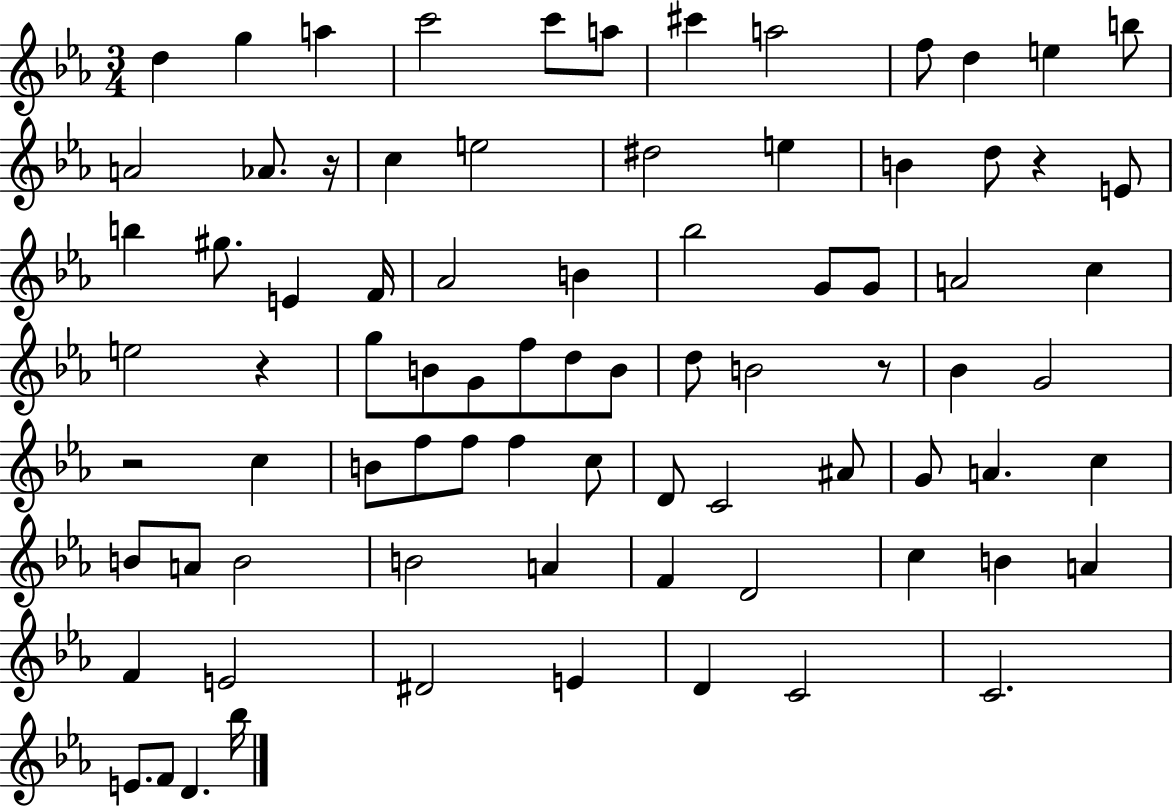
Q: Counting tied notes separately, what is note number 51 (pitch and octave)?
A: C4